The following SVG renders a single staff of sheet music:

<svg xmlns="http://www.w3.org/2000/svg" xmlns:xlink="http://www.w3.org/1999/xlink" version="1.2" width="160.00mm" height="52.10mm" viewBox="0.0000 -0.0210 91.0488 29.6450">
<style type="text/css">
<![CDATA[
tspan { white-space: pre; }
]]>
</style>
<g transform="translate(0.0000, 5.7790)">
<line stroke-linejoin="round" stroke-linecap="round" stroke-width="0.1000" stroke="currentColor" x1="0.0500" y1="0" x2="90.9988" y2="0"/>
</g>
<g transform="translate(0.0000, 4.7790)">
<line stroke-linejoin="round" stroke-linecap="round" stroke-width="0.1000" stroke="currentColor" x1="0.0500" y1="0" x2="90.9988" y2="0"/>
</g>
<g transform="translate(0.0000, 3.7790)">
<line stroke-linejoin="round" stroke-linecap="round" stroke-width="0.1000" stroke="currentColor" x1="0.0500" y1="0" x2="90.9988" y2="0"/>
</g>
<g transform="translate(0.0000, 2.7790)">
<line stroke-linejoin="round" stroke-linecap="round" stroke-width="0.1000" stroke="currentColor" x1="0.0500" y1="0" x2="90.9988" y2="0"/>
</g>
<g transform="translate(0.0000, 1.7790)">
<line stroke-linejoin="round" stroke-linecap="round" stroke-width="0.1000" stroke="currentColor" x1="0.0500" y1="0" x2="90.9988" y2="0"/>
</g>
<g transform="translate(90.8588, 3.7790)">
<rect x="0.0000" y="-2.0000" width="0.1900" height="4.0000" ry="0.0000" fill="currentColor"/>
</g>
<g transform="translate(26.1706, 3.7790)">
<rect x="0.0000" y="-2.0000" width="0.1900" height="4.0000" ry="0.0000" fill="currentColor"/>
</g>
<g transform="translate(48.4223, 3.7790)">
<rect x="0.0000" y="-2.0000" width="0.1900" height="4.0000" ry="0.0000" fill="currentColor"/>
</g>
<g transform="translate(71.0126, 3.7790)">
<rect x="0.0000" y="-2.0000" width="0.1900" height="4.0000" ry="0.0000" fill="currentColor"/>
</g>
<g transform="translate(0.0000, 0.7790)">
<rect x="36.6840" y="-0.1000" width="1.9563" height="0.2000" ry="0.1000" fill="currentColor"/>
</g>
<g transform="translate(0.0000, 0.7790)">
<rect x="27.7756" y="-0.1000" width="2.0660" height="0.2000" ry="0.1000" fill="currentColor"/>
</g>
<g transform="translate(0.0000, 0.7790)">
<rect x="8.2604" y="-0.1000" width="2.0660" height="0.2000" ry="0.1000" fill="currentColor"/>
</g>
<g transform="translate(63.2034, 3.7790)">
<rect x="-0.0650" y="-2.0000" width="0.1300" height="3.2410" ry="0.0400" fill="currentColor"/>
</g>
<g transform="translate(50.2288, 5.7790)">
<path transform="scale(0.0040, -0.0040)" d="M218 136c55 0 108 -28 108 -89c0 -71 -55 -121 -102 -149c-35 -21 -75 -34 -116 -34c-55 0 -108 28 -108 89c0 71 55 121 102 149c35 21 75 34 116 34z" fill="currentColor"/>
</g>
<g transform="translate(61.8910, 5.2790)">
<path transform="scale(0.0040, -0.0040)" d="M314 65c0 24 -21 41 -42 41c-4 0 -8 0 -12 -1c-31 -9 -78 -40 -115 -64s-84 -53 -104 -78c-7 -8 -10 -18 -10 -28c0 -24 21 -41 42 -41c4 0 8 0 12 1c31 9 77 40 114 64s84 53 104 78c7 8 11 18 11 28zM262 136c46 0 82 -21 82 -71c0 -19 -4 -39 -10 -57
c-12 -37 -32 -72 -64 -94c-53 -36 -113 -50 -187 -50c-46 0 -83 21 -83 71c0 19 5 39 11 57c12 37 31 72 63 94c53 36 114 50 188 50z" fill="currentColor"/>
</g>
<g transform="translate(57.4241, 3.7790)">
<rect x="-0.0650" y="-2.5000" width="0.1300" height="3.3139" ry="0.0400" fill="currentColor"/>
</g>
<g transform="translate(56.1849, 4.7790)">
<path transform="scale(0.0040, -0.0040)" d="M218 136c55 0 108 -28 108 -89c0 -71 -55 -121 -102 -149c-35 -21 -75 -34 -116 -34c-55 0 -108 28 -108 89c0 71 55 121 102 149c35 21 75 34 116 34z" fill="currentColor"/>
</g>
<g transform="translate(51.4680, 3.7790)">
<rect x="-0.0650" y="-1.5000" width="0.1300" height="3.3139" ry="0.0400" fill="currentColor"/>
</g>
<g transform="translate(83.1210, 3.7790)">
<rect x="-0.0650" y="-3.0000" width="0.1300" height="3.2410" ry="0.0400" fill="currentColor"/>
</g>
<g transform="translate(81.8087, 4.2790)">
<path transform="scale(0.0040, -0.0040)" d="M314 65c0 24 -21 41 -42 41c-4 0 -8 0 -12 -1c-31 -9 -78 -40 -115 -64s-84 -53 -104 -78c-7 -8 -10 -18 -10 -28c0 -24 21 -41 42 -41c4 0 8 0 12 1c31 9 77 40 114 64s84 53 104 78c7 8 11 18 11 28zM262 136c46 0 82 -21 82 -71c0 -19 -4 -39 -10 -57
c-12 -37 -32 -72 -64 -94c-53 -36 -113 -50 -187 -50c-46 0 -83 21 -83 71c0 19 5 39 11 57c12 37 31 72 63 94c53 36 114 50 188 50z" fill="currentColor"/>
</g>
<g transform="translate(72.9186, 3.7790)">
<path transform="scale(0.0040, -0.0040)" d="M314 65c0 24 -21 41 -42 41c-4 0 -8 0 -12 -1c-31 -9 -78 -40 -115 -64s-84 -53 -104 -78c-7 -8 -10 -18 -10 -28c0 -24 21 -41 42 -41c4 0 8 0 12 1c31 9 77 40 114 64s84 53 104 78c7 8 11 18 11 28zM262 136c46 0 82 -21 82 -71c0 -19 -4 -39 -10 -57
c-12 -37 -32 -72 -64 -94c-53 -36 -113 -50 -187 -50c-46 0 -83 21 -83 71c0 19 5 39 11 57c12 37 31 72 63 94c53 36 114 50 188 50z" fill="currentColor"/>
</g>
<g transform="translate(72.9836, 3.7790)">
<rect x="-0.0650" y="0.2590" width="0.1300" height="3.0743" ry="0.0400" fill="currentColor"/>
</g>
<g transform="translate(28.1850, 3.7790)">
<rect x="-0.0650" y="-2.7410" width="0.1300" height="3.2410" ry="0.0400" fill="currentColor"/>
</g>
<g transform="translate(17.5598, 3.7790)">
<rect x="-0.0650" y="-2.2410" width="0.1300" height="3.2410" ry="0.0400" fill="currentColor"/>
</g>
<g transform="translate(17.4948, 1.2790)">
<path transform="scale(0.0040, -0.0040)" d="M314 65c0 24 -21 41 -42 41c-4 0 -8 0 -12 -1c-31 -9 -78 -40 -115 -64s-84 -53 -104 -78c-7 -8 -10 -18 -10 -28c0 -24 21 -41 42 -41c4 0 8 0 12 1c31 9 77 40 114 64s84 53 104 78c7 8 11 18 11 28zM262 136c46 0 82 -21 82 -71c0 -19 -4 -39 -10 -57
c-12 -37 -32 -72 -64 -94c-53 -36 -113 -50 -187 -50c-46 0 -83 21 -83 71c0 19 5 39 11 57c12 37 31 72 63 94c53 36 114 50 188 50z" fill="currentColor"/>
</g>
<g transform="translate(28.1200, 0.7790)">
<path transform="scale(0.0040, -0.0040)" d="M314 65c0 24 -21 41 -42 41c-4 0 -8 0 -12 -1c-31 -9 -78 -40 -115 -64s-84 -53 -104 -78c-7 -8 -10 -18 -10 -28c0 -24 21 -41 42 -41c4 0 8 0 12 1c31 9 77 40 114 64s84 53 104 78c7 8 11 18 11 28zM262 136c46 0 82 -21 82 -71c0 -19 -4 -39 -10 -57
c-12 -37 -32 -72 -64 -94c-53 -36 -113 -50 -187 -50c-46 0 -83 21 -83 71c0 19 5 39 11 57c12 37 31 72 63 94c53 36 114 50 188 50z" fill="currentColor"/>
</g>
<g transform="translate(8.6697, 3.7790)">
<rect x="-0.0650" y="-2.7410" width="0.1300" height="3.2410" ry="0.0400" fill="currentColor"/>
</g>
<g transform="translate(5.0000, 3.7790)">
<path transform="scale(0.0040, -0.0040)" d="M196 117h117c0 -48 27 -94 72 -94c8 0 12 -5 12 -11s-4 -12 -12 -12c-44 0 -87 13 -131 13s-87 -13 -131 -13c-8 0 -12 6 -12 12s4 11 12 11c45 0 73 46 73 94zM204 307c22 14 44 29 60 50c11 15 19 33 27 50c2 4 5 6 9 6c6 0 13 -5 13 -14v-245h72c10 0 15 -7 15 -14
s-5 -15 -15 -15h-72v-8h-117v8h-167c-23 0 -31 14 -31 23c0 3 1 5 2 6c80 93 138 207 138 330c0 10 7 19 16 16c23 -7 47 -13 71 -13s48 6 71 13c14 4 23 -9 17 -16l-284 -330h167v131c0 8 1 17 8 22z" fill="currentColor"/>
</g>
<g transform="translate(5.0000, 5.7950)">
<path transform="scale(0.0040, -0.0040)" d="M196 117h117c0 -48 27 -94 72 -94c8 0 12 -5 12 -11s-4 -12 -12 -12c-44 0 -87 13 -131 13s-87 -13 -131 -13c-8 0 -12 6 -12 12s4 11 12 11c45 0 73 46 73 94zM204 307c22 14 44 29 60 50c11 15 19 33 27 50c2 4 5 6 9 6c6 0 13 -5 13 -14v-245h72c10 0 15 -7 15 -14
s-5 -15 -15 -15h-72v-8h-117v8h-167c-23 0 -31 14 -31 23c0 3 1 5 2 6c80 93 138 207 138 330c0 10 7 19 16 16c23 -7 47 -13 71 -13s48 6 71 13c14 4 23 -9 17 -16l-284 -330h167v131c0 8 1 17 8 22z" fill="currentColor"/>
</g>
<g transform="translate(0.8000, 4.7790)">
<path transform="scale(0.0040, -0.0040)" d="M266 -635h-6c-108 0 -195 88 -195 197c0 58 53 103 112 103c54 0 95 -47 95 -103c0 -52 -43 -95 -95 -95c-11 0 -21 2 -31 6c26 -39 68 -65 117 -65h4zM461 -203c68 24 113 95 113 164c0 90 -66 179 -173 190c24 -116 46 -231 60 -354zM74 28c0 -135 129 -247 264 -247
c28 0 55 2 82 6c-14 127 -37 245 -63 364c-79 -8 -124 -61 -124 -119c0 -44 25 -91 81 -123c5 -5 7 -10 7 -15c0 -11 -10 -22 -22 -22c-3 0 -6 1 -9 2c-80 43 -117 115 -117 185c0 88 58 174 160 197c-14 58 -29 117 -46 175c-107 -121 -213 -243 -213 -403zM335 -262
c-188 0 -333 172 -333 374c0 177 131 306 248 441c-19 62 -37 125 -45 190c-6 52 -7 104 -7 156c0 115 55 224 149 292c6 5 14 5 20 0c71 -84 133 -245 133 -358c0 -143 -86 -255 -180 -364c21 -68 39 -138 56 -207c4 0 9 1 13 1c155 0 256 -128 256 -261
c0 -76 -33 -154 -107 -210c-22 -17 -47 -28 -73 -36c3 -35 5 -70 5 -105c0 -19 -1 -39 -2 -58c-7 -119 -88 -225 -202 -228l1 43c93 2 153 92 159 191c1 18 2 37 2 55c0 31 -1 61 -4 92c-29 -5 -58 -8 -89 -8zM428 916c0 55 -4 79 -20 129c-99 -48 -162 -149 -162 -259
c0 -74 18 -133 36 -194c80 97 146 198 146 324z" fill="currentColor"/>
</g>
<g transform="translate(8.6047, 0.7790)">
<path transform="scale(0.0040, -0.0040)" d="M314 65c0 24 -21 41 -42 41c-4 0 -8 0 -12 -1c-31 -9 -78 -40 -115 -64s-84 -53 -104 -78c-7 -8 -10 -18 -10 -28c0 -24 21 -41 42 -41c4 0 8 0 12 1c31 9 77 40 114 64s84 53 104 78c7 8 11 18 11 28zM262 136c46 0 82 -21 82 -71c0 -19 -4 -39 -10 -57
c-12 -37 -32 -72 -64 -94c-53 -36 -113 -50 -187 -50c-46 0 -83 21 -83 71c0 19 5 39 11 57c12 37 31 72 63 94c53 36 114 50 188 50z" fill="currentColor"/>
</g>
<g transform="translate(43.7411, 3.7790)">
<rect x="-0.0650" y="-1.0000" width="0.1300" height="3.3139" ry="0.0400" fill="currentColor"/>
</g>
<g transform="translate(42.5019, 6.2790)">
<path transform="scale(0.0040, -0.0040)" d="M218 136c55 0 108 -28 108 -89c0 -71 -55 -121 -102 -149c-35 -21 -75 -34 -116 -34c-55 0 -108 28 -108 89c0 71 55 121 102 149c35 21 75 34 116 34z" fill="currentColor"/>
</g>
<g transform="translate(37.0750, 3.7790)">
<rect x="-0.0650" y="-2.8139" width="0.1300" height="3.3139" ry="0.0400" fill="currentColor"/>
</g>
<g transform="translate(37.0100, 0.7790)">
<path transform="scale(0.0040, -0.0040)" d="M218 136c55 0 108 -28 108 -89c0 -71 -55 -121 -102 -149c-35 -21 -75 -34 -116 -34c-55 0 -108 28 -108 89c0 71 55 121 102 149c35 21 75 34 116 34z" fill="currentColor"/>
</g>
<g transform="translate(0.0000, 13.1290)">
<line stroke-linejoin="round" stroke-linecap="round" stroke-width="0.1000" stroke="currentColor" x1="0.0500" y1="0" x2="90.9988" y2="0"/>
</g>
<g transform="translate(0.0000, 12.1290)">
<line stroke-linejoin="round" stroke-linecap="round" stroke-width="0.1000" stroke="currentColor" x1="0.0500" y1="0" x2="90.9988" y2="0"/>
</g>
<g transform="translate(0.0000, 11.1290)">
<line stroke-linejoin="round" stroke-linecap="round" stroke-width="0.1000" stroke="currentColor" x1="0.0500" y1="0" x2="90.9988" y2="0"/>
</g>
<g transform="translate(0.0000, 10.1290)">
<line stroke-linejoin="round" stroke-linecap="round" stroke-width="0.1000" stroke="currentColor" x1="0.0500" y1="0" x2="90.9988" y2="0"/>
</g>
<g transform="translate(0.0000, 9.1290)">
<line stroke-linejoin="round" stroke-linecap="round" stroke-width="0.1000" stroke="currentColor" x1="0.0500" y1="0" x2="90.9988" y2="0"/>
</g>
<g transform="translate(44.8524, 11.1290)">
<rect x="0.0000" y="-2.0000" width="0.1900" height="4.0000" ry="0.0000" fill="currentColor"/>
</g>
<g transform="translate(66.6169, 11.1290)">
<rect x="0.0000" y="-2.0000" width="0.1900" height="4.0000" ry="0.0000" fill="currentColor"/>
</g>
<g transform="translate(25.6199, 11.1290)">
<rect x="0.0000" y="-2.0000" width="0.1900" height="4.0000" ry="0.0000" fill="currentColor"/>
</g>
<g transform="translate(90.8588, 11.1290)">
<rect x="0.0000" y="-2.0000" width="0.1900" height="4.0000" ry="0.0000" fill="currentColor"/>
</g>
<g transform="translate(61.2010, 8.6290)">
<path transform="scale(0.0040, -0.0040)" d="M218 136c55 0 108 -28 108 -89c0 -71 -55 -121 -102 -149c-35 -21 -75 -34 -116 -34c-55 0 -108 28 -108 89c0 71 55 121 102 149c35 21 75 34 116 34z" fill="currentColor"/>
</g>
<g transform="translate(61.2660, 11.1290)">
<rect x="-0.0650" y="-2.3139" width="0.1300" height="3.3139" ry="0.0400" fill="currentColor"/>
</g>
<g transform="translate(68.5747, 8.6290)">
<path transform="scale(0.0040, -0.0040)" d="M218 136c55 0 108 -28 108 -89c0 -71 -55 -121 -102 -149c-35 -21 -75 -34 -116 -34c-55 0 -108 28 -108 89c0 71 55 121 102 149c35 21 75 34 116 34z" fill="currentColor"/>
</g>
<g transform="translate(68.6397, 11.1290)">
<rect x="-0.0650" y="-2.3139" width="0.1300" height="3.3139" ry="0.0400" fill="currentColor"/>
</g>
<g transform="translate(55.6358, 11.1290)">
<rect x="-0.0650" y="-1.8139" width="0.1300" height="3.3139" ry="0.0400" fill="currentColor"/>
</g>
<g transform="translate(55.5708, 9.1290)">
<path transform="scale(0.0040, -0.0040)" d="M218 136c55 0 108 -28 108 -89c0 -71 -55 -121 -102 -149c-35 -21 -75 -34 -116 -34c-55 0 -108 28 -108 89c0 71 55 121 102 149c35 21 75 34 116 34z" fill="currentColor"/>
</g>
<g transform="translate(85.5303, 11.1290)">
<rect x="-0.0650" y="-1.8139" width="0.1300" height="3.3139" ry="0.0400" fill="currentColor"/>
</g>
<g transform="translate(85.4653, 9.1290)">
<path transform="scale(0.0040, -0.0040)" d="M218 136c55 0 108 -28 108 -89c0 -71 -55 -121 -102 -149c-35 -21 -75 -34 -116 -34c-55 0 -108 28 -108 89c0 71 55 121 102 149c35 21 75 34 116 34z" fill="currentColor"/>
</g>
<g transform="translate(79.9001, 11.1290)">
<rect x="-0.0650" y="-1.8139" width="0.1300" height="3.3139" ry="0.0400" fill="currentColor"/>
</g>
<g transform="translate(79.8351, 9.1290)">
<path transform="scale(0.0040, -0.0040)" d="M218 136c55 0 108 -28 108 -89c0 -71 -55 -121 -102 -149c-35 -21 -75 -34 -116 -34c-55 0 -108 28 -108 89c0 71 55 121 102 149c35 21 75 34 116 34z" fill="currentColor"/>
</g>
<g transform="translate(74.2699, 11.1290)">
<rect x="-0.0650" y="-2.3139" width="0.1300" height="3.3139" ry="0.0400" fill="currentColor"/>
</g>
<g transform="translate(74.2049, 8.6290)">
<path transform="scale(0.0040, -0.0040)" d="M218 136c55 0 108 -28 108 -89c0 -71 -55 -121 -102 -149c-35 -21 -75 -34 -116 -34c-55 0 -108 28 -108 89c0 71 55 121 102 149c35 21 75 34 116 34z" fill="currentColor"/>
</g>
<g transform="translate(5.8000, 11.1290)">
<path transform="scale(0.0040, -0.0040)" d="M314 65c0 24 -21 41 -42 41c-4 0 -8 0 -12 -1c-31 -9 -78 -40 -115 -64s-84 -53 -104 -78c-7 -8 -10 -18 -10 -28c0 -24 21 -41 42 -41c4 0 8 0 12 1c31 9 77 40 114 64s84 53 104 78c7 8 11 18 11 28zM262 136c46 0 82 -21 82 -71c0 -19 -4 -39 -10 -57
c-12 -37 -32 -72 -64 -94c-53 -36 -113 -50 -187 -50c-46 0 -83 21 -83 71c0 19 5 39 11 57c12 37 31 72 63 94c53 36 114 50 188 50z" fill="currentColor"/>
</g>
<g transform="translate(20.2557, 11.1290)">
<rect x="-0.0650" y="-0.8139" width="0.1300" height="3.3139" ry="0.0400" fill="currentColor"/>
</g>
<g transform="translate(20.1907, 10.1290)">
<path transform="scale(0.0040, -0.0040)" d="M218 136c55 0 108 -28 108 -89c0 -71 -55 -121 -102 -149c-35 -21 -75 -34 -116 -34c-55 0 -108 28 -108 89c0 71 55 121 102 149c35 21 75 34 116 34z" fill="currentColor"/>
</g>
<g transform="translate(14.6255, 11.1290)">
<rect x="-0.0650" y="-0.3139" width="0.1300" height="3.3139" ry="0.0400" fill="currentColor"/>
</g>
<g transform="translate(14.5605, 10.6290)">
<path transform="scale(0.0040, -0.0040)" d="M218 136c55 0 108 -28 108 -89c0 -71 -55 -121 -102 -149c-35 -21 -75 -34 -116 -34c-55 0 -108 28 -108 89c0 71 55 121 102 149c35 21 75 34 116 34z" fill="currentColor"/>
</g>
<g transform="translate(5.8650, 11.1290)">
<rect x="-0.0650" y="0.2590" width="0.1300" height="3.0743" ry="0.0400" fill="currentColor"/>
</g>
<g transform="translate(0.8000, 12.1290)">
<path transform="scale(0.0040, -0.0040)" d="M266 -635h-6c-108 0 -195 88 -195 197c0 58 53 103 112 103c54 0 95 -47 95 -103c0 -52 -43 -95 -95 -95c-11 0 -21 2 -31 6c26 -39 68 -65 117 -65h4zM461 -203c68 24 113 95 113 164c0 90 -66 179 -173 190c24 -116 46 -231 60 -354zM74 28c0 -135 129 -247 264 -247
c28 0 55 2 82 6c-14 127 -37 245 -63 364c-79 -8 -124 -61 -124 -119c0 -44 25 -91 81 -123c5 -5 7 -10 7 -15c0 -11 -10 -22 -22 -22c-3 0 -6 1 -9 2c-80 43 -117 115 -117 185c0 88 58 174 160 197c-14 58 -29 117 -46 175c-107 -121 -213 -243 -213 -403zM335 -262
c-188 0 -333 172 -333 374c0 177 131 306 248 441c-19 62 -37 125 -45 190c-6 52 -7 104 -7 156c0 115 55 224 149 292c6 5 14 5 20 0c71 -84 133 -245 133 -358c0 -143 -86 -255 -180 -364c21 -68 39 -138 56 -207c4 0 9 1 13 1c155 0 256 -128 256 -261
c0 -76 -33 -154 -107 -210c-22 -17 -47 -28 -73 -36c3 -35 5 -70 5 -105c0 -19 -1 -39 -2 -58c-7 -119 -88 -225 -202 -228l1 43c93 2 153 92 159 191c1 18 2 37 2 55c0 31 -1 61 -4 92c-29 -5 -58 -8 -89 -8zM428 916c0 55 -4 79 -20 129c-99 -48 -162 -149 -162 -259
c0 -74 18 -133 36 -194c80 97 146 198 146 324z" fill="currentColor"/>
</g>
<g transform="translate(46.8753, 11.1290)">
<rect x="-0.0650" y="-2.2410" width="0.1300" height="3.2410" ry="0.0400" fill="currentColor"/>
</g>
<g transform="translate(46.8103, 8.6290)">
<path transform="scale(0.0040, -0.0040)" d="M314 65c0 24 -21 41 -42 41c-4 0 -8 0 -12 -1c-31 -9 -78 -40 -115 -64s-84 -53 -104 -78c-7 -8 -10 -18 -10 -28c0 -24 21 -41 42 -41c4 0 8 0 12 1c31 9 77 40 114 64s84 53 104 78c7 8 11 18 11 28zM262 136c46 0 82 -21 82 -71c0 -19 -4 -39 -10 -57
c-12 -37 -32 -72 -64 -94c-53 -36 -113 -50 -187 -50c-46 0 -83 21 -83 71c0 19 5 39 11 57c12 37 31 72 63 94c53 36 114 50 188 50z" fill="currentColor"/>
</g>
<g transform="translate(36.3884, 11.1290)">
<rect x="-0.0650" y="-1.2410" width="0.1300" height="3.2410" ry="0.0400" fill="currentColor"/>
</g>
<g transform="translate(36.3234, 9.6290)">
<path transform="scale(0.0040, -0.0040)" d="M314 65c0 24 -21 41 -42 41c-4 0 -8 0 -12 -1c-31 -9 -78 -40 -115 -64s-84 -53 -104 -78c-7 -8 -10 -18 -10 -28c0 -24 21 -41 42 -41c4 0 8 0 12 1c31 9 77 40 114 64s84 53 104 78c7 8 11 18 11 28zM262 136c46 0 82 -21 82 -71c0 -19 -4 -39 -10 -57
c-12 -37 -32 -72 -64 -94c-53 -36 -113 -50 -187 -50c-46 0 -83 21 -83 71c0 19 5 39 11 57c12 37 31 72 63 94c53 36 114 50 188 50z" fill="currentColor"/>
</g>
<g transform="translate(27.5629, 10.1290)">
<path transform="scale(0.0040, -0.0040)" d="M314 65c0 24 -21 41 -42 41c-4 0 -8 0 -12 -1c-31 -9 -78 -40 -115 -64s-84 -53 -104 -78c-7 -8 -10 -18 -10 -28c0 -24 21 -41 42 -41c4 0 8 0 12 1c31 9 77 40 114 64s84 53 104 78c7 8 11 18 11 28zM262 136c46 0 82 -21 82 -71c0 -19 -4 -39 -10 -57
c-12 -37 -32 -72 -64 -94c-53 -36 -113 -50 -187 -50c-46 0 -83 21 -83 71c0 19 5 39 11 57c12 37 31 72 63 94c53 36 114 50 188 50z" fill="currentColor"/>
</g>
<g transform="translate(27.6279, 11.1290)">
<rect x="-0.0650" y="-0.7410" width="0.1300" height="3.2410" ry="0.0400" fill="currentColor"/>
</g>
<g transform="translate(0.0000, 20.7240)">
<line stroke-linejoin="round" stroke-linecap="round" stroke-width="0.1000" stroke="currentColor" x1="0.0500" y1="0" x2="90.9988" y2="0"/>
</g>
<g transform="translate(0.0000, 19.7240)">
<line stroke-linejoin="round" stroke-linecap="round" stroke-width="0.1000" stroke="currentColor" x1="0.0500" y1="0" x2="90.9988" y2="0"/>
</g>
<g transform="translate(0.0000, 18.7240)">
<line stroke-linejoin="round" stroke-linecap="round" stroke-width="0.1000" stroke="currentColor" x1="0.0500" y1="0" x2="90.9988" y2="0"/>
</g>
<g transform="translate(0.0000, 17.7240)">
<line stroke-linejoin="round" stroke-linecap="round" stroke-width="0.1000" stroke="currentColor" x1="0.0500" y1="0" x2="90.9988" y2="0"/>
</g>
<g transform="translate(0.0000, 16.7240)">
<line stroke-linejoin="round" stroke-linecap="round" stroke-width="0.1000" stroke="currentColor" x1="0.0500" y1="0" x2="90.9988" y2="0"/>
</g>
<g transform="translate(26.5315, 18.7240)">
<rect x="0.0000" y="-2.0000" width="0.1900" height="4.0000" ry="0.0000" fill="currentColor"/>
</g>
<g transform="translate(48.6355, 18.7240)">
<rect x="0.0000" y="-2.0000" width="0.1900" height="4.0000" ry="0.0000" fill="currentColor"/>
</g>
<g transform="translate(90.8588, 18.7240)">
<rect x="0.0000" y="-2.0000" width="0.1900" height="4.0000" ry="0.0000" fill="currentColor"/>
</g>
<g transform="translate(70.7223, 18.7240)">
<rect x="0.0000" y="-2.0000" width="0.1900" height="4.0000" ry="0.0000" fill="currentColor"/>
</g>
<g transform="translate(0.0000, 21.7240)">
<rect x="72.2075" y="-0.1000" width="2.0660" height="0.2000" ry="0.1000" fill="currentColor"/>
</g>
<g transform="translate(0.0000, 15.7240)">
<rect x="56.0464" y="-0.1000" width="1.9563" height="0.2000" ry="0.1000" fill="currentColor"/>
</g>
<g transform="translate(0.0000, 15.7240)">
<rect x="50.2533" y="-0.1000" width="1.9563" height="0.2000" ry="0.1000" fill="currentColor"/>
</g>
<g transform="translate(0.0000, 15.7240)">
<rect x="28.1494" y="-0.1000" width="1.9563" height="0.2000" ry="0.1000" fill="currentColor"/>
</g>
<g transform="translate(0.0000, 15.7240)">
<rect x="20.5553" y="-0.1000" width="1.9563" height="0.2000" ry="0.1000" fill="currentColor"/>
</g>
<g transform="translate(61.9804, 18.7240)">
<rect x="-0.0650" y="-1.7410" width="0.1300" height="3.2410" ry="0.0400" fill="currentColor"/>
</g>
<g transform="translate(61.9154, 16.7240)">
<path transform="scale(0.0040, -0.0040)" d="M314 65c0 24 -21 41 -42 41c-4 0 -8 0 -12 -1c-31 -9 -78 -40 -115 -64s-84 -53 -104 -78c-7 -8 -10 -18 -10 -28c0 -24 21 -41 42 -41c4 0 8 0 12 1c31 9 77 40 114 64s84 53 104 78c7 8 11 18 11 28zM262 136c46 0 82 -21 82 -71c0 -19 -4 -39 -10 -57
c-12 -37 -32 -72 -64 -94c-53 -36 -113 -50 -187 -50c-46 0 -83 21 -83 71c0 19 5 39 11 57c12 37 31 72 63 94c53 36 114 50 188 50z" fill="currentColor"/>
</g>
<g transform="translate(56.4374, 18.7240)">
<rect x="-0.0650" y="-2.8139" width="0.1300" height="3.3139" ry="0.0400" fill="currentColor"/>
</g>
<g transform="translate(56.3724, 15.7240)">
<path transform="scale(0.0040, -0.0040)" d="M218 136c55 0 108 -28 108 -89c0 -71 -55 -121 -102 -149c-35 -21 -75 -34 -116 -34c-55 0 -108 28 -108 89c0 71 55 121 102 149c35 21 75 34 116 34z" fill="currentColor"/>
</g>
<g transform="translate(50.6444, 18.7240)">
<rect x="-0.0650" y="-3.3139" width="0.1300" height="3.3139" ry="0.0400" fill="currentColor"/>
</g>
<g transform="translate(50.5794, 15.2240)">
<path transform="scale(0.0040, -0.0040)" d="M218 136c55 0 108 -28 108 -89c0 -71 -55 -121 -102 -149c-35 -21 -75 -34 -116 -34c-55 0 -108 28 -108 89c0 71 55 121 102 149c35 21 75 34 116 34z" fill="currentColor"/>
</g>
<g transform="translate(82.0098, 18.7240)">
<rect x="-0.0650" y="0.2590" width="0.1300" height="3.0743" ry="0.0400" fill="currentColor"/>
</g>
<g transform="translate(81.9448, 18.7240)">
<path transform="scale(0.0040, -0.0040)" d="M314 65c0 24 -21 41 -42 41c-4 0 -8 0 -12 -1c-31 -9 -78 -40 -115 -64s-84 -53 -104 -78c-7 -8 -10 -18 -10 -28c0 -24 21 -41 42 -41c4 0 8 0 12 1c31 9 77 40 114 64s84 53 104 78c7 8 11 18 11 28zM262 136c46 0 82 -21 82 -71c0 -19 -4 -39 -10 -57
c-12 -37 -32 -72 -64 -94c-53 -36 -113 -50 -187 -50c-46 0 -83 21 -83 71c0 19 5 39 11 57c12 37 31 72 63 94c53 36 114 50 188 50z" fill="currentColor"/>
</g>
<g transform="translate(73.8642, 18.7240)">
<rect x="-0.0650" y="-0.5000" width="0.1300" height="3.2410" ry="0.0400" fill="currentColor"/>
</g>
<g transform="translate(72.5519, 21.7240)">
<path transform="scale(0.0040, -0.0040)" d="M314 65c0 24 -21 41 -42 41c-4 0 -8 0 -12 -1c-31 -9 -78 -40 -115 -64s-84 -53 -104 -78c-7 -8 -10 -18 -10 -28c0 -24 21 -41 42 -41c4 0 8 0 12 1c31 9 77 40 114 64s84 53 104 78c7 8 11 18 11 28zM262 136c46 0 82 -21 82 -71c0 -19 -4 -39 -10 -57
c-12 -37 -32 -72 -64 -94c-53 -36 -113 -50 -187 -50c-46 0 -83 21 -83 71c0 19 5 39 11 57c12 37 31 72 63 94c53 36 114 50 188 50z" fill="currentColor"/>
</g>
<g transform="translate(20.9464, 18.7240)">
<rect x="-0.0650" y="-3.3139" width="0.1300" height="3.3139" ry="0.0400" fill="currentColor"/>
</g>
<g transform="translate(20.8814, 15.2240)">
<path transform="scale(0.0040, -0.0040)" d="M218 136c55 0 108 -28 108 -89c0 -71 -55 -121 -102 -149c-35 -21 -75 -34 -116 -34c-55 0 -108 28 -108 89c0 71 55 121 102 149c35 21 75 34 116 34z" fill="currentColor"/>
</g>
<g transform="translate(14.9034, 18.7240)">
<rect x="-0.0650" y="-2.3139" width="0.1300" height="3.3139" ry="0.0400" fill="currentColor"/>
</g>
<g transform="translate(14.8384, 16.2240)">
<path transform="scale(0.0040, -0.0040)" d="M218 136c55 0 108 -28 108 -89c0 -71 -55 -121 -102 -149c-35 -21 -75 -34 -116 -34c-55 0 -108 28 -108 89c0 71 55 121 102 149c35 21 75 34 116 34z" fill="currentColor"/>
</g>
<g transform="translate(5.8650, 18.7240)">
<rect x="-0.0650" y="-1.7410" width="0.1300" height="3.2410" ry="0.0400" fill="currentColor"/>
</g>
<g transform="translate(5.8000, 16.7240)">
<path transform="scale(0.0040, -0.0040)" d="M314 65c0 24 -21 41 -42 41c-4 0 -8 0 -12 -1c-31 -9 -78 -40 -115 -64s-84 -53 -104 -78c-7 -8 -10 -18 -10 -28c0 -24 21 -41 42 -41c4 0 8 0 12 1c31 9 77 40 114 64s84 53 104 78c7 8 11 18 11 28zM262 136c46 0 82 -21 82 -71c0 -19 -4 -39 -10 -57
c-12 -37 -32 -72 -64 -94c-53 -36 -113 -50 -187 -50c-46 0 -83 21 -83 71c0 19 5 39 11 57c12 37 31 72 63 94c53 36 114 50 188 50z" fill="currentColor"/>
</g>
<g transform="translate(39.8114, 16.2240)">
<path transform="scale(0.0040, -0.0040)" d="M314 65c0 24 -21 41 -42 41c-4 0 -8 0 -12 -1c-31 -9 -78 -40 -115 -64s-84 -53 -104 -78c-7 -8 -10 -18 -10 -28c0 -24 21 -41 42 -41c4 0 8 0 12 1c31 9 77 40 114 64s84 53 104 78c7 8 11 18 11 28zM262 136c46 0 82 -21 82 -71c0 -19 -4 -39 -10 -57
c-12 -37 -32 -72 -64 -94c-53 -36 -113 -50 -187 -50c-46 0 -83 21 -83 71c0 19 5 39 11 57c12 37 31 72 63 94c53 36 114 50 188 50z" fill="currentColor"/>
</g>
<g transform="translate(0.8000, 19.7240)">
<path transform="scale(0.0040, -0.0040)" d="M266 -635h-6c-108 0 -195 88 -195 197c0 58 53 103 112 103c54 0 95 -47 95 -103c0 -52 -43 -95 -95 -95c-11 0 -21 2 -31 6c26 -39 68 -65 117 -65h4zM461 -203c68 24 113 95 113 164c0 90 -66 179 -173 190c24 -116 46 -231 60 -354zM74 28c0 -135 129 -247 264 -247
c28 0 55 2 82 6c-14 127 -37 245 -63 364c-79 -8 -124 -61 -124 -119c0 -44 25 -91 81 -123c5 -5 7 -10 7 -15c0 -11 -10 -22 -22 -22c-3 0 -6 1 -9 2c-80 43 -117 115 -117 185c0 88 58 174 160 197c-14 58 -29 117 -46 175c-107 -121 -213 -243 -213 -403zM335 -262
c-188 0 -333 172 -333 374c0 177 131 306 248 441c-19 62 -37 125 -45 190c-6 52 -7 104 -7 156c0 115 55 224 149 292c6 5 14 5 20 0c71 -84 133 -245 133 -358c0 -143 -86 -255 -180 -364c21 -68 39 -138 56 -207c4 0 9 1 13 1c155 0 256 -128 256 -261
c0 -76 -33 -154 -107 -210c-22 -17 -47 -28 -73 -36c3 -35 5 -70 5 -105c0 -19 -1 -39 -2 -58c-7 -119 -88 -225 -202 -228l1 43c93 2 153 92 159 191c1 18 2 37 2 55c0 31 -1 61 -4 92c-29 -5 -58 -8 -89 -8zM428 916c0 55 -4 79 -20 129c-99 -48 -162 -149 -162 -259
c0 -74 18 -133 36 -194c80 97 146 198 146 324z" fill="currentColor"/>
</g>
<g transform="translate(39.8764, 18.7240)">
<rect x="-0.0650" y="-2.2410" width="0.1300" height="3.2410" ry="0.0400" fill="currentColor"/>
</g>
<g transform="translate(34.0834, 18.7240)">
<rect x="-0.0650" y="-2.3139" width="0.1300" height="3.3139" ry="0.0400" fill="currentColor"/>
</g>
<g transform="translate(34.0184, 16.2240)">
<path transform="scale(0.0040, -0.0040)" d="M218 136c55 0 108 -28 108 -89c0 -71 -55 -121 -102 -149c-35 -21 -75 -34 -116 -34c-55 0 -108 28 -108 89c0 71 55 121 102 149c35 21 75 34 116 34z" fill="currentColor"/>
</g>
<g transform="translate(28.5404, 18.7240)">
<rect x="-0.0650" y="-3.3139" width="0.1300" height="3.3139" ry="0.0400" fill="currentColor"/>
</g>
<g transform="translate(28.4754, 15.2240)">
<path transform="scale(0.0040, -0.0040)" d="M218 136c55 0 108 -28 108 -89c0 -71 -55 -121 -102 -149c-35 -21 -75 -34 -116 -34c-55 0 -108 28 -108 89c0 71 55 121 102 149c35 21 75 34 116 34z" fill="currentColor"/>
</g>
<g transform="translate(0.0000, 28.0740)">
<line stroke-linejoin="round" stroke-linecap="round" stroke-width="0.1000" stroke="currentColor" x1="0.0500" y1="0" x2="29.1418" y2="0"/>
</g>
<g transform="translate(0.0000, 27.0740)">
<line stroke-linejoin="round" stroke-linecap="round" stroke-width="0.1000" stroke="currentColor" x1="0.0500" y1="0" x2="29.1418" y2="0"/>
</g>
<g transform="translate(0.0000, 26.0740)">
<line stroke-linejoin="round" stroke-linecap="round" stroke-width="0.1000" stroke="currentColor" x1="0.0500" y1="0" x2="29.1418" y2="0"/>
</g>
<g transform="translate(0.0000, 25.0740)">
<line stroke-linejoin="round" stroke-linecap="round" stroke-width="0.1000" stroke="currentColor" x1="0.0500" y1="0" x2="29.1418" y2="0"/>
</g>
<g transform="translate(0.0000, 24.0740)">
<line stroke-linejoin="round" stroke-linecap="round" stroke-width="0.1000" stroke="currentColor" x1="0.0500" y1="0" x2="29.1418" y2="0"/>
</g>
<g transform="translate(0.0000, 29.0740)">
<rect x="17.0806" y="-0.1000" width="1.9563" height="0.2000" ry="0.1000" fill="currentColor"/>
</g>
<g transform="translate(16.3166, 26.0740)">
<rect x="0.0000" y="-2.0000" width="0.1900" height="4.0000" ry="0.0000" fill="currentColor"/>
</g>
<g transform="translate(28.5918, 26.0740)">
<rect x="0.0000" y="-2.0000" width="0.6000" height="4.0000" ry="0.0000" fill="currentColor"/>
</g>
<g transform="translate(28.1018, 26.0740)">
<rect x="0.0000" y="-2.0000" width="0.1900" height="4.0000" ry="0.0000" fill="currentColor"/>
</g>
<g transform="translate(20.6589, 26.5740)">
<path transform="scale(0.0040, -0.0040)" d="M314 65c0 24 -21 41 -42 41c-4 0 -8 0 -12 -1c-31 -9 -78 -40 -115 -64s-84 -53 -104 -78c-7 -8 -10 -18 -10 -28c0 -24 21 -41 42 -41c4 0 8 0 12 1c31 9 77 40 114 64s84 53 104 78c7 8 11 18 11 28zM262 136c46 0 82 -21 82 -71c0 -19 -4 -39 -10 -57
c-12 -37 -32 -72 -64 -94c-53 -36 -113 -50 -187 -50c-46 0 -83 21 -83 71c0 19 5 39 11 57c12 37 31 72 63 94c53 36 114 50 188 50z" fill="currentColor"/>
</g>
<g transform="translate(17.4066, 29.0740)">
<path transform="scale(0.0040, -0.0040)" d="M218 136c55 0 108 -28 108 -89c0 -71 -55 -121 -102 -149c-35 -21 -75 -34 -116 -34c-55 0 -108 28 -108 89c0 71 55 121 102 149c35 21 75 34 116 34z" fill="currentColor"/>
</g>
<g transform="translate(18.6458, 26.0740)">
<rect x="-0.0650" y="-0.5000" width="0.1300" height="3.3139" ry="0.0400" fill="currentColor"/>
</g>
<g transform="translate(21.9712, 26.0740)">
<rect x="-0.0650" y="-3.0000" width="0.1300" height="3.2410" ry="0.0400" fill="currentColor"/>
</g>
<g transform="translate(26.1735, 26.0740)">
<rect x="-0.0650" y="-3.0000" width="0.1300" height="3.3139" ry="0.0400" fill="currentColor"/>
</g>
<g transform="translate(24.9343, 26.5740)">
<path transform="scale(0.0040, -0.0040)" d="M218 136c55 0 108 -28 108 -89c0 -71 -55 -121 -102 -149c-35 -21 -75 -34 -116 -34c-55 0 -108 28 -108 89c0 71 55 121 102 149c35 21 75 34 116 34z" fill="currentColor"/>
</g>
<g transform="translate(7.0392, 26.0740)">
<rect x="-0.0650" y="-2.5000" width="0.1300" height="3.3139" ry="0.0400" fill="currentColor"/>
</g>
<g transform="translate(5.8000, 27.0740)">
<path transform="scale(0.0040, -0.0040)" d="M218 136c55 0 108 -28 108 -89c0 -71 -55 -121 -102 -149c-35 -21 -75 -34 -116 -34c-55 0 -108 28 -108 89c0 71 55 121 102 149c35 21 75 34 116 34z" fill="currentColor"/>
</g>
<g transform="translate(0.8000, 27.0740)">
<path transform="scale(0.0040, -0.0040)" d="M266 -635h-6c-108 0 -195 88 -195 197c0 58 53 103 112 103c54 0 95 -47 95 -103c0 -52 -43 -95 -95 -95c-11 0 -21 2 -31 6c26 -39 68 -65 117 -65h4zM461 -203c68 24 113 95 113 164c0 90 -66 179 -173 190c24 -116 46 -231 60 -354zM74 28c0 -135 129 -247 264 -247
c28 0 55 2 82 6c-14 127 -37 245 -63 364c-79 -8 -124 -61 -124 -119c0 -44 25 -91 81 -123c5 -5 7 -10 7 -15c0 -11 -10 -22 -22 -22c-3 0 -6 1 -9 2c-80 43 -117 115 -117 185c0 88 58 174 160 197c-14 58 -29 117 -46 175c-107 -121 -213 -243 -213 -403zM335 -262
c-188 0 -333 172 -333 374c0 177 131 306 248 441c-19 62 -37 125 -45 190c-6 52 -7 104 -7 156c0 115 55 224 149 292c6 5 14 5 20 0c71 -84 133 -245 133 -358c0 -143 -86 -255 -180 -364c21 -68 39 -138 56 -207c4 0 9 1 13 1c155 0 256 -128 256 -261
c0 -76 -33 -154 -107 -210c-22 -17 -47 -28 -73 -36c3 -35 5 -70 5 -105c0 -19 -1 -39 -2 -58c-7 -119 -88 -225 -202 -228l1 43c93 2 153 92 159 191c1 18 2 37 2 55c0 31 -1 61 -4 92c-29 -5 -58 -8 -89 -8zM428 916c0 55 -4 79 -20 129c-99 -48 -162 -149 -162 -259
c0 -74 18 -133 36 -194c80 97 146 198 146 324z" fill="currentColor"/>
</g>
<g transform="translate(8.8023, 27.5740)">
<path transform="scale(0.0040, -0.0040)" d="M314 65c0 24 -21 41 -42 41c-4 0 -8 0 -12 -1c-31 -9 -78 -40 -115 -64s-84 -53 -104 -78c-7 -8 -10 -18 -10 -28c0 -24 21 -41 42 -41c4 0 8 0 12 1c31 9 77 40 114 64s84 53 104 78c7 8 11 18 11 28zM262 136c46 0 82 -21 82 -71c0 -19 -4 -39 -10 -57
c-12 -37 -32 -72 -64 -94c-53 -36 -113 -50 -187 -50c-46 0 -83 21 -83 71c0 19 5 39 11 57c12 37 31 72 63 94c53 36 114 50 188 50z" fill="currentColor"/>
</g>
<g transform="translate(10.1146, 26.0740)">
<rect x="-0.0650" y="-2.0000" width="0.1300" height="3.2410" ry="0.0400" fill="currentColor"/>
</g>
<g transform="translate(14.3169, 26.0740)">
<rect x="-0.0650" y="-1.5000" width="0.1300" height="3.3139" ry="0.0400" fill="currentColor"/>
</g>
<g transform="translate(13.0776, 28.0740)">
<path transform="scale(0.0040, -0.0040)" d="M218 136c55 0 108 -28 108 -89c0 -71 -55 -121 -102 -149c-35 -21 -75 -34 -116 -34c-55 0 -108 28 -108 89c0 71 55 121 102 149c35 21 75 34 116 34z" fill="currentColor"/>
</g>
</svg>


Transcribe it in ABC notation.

X:1
T:
M:4/4
L:1/8
K:C
a4 g4 | a4 a2 D2 | E2 G2 F4 | B4 A4 |
B4 c2 d2 | d4 e4 | g4 f2 g2 | g2 g2 f2 f2 |
f4 g2 b2 | b2 g2 g4 | b2 a2 f4 | C4 B4 |
G2 F4 E2 | C2 A4 A2 |]